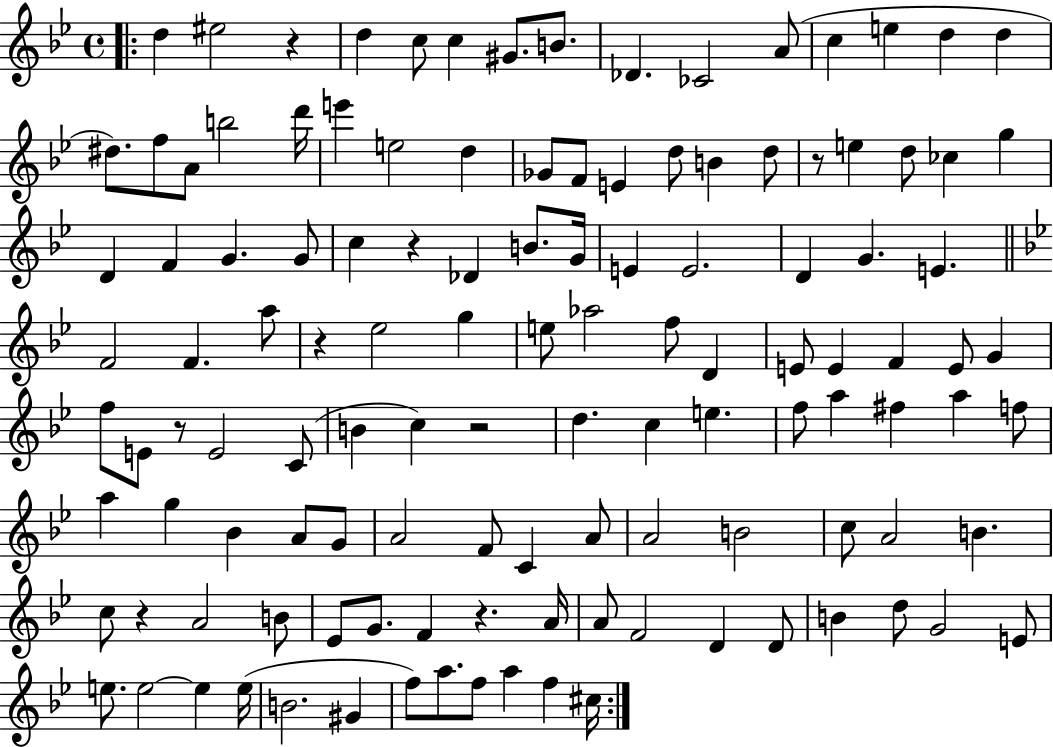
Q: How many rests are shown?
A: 8